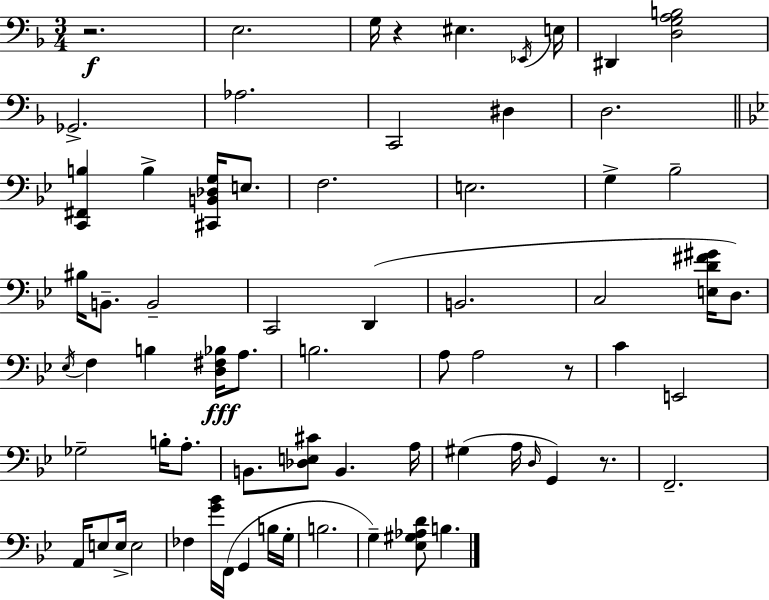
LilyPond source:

{
  \clef bass
  \numericTimeSignature
  \time 3/4
  \key f \major
  r2.\f | e2. | g16 r4 eis4. \acciaccatura { ees,16 } e16 | dis,4 <d g a b>2 | \break ges,2.-> | aes2. | c,2 dis4 | d2. | \break \bar "||" \break \key g \minor <c, fis, b>4 b4-> <cis, b, des g>16 e8. | f2. | e2. | g4-> bes2-- | \break bis16 b,8.-- b,2-- | c,2 d,4( | b,2. | c2 <e d' fis' gis'>16 d8.) | \break \acciaccatura { ees16 } f4 b4 <d fis bes>16\fff a8. | b2. | a8 a2 r8 | c'4 e,2 | \break ges2-- b16-. a8.-. | b,8. <des e cis'>8 b,4. a16 | gis4( a16 \grace { d16 } g,4) r8. | f,2.-- | \break a,16 e8 e16-> e2 | fes4 <g' bes'>16 f,16( g,4 b16 g16-. | b2. | g4--) <ees gis aes d'>8 b4. | \break \bar "|."
}